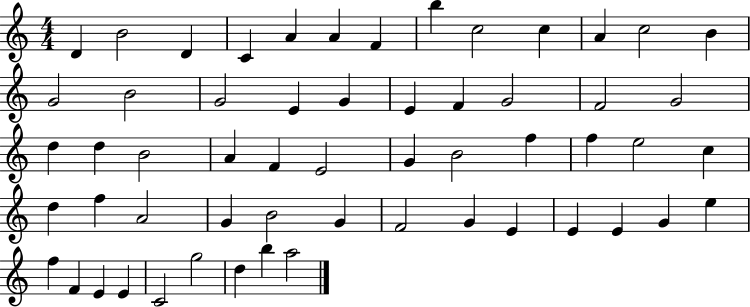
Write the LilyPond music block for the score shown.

{
  \clef treble
  \numericTimeSignature
  \time 4/4
  \key c \major
  d'4 b'2 d'4 | c'4 a'4 a'4 f'4 | b''4 c''2 c''4 | a'4 c''2 b'4 | \break g'2 b'2 | g'2 e'4 g'4 | e'4 f'4 g'2 | f'2 g'2 | \break d''4 d''4 b'2 | a'4 f'4 e'2 | g'4 b'2 f''4 | f''4 e''2 c''4 | \break d''4 f''4 a'2 | g'4 b'2 g'4 | f'2 g'4 e'4 | e'4 e'4 g'4 e''4 | \break f''4 f'4 e'4 e'4 | c'2 g''2 | d''4 b''4 a''2 | \bar "|."
}